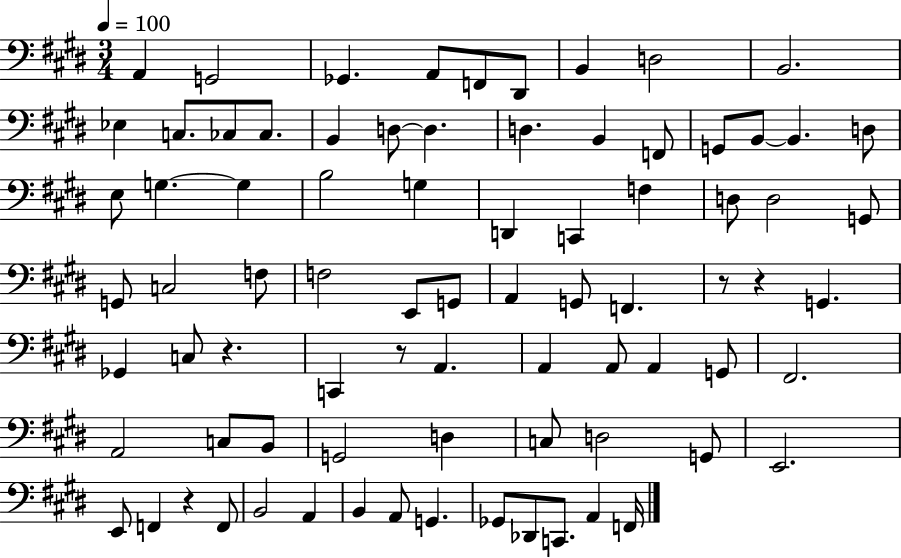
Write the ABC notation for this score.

X:1
T:
M:3/4
L:1/8
Q:1/4=100
K:E clef=bass
A,,2 =G,,4 | _G,,3 A,, =F,, D,, | B,,2 =D,4 | B,,6 |
_E,2 =C,3/2 _C, _C,3/2 | B,,2 =D,- =D,3 | =D,3 B,,2 =F,, | =G,, B,,- B,,3 =D, |
E, =G,3- =G,2 | B,4 =G,2 | =D,,2 =C,,2 =F,2 | =D, =D,4 =G,, |
=G,, =C,4 =F, | =F,4 E,, =G,, | A,,2 =G,, =F,,3 | z z2 =G,,3 |
_G,,2 =C, z3 | =C,,2 z A,,3 | A,,2 A,, A,,2 =G,, | F,,6 |
A,,4 =C, B,, | =G,,4 =D,2 | =C, =D,4 =G,, | E,,6 |
E,, =F,,2 z2 =F,, | B,,4 A,,2 | B,,2 A,, =G,,3 | _G,, _D,, =C,,3/2 A,,2 =F,,/2 |]